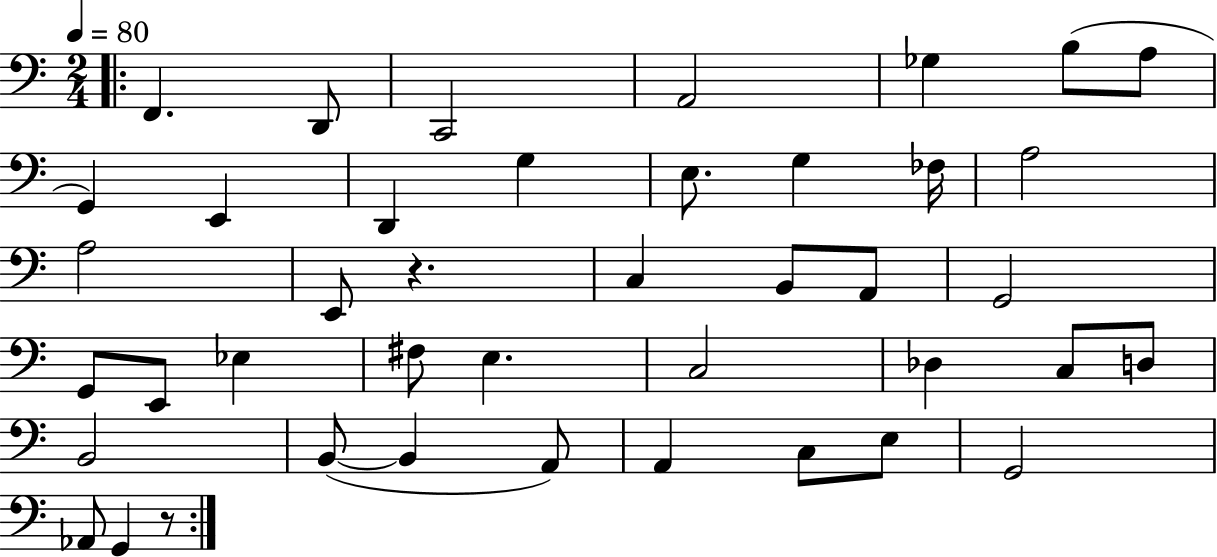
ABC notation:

X:1
T:
M:2/4
L:1/8
Q:1/4=80
K:C clef=bass
|: F,,3 D,, | C,,4 | A,,4 | _G,2 (B, A, |
G,,2) E,,2 | D,,2 G,2 | E,3/2 G,2 _F,/2 | A,4 |
A,4 | E,, z3 | C,2 B,, A,, | G,,4 |
G,, E,, _E,2 | ^F, E,3 | C,4 | _D,2 C, =D, |
B,,4 | (B,,- B,,2 A,,) | A,,2 C, E, | G,,4 |
_A,, G,,2 z :|